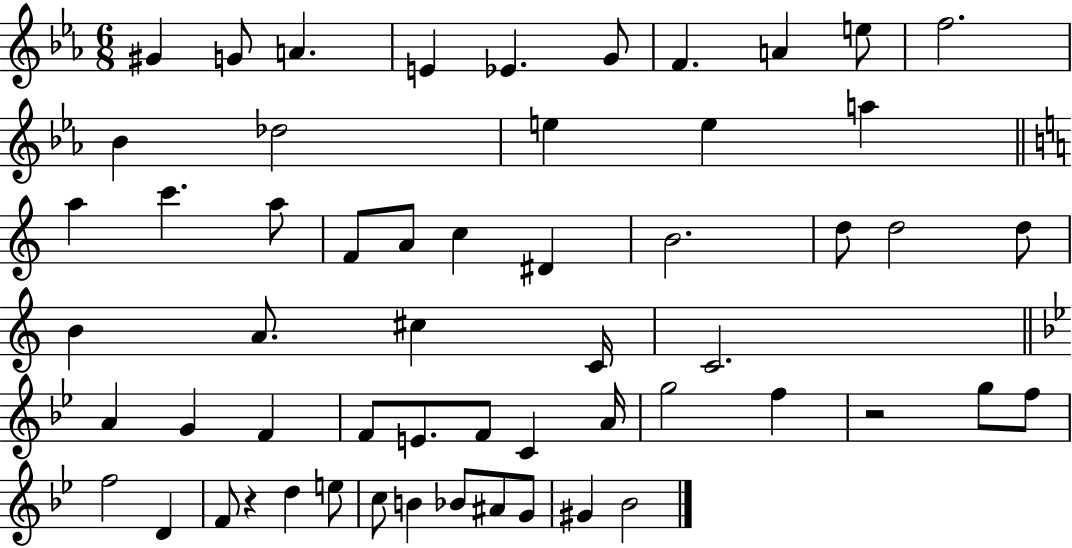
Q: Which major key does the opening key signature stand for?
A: Eb major